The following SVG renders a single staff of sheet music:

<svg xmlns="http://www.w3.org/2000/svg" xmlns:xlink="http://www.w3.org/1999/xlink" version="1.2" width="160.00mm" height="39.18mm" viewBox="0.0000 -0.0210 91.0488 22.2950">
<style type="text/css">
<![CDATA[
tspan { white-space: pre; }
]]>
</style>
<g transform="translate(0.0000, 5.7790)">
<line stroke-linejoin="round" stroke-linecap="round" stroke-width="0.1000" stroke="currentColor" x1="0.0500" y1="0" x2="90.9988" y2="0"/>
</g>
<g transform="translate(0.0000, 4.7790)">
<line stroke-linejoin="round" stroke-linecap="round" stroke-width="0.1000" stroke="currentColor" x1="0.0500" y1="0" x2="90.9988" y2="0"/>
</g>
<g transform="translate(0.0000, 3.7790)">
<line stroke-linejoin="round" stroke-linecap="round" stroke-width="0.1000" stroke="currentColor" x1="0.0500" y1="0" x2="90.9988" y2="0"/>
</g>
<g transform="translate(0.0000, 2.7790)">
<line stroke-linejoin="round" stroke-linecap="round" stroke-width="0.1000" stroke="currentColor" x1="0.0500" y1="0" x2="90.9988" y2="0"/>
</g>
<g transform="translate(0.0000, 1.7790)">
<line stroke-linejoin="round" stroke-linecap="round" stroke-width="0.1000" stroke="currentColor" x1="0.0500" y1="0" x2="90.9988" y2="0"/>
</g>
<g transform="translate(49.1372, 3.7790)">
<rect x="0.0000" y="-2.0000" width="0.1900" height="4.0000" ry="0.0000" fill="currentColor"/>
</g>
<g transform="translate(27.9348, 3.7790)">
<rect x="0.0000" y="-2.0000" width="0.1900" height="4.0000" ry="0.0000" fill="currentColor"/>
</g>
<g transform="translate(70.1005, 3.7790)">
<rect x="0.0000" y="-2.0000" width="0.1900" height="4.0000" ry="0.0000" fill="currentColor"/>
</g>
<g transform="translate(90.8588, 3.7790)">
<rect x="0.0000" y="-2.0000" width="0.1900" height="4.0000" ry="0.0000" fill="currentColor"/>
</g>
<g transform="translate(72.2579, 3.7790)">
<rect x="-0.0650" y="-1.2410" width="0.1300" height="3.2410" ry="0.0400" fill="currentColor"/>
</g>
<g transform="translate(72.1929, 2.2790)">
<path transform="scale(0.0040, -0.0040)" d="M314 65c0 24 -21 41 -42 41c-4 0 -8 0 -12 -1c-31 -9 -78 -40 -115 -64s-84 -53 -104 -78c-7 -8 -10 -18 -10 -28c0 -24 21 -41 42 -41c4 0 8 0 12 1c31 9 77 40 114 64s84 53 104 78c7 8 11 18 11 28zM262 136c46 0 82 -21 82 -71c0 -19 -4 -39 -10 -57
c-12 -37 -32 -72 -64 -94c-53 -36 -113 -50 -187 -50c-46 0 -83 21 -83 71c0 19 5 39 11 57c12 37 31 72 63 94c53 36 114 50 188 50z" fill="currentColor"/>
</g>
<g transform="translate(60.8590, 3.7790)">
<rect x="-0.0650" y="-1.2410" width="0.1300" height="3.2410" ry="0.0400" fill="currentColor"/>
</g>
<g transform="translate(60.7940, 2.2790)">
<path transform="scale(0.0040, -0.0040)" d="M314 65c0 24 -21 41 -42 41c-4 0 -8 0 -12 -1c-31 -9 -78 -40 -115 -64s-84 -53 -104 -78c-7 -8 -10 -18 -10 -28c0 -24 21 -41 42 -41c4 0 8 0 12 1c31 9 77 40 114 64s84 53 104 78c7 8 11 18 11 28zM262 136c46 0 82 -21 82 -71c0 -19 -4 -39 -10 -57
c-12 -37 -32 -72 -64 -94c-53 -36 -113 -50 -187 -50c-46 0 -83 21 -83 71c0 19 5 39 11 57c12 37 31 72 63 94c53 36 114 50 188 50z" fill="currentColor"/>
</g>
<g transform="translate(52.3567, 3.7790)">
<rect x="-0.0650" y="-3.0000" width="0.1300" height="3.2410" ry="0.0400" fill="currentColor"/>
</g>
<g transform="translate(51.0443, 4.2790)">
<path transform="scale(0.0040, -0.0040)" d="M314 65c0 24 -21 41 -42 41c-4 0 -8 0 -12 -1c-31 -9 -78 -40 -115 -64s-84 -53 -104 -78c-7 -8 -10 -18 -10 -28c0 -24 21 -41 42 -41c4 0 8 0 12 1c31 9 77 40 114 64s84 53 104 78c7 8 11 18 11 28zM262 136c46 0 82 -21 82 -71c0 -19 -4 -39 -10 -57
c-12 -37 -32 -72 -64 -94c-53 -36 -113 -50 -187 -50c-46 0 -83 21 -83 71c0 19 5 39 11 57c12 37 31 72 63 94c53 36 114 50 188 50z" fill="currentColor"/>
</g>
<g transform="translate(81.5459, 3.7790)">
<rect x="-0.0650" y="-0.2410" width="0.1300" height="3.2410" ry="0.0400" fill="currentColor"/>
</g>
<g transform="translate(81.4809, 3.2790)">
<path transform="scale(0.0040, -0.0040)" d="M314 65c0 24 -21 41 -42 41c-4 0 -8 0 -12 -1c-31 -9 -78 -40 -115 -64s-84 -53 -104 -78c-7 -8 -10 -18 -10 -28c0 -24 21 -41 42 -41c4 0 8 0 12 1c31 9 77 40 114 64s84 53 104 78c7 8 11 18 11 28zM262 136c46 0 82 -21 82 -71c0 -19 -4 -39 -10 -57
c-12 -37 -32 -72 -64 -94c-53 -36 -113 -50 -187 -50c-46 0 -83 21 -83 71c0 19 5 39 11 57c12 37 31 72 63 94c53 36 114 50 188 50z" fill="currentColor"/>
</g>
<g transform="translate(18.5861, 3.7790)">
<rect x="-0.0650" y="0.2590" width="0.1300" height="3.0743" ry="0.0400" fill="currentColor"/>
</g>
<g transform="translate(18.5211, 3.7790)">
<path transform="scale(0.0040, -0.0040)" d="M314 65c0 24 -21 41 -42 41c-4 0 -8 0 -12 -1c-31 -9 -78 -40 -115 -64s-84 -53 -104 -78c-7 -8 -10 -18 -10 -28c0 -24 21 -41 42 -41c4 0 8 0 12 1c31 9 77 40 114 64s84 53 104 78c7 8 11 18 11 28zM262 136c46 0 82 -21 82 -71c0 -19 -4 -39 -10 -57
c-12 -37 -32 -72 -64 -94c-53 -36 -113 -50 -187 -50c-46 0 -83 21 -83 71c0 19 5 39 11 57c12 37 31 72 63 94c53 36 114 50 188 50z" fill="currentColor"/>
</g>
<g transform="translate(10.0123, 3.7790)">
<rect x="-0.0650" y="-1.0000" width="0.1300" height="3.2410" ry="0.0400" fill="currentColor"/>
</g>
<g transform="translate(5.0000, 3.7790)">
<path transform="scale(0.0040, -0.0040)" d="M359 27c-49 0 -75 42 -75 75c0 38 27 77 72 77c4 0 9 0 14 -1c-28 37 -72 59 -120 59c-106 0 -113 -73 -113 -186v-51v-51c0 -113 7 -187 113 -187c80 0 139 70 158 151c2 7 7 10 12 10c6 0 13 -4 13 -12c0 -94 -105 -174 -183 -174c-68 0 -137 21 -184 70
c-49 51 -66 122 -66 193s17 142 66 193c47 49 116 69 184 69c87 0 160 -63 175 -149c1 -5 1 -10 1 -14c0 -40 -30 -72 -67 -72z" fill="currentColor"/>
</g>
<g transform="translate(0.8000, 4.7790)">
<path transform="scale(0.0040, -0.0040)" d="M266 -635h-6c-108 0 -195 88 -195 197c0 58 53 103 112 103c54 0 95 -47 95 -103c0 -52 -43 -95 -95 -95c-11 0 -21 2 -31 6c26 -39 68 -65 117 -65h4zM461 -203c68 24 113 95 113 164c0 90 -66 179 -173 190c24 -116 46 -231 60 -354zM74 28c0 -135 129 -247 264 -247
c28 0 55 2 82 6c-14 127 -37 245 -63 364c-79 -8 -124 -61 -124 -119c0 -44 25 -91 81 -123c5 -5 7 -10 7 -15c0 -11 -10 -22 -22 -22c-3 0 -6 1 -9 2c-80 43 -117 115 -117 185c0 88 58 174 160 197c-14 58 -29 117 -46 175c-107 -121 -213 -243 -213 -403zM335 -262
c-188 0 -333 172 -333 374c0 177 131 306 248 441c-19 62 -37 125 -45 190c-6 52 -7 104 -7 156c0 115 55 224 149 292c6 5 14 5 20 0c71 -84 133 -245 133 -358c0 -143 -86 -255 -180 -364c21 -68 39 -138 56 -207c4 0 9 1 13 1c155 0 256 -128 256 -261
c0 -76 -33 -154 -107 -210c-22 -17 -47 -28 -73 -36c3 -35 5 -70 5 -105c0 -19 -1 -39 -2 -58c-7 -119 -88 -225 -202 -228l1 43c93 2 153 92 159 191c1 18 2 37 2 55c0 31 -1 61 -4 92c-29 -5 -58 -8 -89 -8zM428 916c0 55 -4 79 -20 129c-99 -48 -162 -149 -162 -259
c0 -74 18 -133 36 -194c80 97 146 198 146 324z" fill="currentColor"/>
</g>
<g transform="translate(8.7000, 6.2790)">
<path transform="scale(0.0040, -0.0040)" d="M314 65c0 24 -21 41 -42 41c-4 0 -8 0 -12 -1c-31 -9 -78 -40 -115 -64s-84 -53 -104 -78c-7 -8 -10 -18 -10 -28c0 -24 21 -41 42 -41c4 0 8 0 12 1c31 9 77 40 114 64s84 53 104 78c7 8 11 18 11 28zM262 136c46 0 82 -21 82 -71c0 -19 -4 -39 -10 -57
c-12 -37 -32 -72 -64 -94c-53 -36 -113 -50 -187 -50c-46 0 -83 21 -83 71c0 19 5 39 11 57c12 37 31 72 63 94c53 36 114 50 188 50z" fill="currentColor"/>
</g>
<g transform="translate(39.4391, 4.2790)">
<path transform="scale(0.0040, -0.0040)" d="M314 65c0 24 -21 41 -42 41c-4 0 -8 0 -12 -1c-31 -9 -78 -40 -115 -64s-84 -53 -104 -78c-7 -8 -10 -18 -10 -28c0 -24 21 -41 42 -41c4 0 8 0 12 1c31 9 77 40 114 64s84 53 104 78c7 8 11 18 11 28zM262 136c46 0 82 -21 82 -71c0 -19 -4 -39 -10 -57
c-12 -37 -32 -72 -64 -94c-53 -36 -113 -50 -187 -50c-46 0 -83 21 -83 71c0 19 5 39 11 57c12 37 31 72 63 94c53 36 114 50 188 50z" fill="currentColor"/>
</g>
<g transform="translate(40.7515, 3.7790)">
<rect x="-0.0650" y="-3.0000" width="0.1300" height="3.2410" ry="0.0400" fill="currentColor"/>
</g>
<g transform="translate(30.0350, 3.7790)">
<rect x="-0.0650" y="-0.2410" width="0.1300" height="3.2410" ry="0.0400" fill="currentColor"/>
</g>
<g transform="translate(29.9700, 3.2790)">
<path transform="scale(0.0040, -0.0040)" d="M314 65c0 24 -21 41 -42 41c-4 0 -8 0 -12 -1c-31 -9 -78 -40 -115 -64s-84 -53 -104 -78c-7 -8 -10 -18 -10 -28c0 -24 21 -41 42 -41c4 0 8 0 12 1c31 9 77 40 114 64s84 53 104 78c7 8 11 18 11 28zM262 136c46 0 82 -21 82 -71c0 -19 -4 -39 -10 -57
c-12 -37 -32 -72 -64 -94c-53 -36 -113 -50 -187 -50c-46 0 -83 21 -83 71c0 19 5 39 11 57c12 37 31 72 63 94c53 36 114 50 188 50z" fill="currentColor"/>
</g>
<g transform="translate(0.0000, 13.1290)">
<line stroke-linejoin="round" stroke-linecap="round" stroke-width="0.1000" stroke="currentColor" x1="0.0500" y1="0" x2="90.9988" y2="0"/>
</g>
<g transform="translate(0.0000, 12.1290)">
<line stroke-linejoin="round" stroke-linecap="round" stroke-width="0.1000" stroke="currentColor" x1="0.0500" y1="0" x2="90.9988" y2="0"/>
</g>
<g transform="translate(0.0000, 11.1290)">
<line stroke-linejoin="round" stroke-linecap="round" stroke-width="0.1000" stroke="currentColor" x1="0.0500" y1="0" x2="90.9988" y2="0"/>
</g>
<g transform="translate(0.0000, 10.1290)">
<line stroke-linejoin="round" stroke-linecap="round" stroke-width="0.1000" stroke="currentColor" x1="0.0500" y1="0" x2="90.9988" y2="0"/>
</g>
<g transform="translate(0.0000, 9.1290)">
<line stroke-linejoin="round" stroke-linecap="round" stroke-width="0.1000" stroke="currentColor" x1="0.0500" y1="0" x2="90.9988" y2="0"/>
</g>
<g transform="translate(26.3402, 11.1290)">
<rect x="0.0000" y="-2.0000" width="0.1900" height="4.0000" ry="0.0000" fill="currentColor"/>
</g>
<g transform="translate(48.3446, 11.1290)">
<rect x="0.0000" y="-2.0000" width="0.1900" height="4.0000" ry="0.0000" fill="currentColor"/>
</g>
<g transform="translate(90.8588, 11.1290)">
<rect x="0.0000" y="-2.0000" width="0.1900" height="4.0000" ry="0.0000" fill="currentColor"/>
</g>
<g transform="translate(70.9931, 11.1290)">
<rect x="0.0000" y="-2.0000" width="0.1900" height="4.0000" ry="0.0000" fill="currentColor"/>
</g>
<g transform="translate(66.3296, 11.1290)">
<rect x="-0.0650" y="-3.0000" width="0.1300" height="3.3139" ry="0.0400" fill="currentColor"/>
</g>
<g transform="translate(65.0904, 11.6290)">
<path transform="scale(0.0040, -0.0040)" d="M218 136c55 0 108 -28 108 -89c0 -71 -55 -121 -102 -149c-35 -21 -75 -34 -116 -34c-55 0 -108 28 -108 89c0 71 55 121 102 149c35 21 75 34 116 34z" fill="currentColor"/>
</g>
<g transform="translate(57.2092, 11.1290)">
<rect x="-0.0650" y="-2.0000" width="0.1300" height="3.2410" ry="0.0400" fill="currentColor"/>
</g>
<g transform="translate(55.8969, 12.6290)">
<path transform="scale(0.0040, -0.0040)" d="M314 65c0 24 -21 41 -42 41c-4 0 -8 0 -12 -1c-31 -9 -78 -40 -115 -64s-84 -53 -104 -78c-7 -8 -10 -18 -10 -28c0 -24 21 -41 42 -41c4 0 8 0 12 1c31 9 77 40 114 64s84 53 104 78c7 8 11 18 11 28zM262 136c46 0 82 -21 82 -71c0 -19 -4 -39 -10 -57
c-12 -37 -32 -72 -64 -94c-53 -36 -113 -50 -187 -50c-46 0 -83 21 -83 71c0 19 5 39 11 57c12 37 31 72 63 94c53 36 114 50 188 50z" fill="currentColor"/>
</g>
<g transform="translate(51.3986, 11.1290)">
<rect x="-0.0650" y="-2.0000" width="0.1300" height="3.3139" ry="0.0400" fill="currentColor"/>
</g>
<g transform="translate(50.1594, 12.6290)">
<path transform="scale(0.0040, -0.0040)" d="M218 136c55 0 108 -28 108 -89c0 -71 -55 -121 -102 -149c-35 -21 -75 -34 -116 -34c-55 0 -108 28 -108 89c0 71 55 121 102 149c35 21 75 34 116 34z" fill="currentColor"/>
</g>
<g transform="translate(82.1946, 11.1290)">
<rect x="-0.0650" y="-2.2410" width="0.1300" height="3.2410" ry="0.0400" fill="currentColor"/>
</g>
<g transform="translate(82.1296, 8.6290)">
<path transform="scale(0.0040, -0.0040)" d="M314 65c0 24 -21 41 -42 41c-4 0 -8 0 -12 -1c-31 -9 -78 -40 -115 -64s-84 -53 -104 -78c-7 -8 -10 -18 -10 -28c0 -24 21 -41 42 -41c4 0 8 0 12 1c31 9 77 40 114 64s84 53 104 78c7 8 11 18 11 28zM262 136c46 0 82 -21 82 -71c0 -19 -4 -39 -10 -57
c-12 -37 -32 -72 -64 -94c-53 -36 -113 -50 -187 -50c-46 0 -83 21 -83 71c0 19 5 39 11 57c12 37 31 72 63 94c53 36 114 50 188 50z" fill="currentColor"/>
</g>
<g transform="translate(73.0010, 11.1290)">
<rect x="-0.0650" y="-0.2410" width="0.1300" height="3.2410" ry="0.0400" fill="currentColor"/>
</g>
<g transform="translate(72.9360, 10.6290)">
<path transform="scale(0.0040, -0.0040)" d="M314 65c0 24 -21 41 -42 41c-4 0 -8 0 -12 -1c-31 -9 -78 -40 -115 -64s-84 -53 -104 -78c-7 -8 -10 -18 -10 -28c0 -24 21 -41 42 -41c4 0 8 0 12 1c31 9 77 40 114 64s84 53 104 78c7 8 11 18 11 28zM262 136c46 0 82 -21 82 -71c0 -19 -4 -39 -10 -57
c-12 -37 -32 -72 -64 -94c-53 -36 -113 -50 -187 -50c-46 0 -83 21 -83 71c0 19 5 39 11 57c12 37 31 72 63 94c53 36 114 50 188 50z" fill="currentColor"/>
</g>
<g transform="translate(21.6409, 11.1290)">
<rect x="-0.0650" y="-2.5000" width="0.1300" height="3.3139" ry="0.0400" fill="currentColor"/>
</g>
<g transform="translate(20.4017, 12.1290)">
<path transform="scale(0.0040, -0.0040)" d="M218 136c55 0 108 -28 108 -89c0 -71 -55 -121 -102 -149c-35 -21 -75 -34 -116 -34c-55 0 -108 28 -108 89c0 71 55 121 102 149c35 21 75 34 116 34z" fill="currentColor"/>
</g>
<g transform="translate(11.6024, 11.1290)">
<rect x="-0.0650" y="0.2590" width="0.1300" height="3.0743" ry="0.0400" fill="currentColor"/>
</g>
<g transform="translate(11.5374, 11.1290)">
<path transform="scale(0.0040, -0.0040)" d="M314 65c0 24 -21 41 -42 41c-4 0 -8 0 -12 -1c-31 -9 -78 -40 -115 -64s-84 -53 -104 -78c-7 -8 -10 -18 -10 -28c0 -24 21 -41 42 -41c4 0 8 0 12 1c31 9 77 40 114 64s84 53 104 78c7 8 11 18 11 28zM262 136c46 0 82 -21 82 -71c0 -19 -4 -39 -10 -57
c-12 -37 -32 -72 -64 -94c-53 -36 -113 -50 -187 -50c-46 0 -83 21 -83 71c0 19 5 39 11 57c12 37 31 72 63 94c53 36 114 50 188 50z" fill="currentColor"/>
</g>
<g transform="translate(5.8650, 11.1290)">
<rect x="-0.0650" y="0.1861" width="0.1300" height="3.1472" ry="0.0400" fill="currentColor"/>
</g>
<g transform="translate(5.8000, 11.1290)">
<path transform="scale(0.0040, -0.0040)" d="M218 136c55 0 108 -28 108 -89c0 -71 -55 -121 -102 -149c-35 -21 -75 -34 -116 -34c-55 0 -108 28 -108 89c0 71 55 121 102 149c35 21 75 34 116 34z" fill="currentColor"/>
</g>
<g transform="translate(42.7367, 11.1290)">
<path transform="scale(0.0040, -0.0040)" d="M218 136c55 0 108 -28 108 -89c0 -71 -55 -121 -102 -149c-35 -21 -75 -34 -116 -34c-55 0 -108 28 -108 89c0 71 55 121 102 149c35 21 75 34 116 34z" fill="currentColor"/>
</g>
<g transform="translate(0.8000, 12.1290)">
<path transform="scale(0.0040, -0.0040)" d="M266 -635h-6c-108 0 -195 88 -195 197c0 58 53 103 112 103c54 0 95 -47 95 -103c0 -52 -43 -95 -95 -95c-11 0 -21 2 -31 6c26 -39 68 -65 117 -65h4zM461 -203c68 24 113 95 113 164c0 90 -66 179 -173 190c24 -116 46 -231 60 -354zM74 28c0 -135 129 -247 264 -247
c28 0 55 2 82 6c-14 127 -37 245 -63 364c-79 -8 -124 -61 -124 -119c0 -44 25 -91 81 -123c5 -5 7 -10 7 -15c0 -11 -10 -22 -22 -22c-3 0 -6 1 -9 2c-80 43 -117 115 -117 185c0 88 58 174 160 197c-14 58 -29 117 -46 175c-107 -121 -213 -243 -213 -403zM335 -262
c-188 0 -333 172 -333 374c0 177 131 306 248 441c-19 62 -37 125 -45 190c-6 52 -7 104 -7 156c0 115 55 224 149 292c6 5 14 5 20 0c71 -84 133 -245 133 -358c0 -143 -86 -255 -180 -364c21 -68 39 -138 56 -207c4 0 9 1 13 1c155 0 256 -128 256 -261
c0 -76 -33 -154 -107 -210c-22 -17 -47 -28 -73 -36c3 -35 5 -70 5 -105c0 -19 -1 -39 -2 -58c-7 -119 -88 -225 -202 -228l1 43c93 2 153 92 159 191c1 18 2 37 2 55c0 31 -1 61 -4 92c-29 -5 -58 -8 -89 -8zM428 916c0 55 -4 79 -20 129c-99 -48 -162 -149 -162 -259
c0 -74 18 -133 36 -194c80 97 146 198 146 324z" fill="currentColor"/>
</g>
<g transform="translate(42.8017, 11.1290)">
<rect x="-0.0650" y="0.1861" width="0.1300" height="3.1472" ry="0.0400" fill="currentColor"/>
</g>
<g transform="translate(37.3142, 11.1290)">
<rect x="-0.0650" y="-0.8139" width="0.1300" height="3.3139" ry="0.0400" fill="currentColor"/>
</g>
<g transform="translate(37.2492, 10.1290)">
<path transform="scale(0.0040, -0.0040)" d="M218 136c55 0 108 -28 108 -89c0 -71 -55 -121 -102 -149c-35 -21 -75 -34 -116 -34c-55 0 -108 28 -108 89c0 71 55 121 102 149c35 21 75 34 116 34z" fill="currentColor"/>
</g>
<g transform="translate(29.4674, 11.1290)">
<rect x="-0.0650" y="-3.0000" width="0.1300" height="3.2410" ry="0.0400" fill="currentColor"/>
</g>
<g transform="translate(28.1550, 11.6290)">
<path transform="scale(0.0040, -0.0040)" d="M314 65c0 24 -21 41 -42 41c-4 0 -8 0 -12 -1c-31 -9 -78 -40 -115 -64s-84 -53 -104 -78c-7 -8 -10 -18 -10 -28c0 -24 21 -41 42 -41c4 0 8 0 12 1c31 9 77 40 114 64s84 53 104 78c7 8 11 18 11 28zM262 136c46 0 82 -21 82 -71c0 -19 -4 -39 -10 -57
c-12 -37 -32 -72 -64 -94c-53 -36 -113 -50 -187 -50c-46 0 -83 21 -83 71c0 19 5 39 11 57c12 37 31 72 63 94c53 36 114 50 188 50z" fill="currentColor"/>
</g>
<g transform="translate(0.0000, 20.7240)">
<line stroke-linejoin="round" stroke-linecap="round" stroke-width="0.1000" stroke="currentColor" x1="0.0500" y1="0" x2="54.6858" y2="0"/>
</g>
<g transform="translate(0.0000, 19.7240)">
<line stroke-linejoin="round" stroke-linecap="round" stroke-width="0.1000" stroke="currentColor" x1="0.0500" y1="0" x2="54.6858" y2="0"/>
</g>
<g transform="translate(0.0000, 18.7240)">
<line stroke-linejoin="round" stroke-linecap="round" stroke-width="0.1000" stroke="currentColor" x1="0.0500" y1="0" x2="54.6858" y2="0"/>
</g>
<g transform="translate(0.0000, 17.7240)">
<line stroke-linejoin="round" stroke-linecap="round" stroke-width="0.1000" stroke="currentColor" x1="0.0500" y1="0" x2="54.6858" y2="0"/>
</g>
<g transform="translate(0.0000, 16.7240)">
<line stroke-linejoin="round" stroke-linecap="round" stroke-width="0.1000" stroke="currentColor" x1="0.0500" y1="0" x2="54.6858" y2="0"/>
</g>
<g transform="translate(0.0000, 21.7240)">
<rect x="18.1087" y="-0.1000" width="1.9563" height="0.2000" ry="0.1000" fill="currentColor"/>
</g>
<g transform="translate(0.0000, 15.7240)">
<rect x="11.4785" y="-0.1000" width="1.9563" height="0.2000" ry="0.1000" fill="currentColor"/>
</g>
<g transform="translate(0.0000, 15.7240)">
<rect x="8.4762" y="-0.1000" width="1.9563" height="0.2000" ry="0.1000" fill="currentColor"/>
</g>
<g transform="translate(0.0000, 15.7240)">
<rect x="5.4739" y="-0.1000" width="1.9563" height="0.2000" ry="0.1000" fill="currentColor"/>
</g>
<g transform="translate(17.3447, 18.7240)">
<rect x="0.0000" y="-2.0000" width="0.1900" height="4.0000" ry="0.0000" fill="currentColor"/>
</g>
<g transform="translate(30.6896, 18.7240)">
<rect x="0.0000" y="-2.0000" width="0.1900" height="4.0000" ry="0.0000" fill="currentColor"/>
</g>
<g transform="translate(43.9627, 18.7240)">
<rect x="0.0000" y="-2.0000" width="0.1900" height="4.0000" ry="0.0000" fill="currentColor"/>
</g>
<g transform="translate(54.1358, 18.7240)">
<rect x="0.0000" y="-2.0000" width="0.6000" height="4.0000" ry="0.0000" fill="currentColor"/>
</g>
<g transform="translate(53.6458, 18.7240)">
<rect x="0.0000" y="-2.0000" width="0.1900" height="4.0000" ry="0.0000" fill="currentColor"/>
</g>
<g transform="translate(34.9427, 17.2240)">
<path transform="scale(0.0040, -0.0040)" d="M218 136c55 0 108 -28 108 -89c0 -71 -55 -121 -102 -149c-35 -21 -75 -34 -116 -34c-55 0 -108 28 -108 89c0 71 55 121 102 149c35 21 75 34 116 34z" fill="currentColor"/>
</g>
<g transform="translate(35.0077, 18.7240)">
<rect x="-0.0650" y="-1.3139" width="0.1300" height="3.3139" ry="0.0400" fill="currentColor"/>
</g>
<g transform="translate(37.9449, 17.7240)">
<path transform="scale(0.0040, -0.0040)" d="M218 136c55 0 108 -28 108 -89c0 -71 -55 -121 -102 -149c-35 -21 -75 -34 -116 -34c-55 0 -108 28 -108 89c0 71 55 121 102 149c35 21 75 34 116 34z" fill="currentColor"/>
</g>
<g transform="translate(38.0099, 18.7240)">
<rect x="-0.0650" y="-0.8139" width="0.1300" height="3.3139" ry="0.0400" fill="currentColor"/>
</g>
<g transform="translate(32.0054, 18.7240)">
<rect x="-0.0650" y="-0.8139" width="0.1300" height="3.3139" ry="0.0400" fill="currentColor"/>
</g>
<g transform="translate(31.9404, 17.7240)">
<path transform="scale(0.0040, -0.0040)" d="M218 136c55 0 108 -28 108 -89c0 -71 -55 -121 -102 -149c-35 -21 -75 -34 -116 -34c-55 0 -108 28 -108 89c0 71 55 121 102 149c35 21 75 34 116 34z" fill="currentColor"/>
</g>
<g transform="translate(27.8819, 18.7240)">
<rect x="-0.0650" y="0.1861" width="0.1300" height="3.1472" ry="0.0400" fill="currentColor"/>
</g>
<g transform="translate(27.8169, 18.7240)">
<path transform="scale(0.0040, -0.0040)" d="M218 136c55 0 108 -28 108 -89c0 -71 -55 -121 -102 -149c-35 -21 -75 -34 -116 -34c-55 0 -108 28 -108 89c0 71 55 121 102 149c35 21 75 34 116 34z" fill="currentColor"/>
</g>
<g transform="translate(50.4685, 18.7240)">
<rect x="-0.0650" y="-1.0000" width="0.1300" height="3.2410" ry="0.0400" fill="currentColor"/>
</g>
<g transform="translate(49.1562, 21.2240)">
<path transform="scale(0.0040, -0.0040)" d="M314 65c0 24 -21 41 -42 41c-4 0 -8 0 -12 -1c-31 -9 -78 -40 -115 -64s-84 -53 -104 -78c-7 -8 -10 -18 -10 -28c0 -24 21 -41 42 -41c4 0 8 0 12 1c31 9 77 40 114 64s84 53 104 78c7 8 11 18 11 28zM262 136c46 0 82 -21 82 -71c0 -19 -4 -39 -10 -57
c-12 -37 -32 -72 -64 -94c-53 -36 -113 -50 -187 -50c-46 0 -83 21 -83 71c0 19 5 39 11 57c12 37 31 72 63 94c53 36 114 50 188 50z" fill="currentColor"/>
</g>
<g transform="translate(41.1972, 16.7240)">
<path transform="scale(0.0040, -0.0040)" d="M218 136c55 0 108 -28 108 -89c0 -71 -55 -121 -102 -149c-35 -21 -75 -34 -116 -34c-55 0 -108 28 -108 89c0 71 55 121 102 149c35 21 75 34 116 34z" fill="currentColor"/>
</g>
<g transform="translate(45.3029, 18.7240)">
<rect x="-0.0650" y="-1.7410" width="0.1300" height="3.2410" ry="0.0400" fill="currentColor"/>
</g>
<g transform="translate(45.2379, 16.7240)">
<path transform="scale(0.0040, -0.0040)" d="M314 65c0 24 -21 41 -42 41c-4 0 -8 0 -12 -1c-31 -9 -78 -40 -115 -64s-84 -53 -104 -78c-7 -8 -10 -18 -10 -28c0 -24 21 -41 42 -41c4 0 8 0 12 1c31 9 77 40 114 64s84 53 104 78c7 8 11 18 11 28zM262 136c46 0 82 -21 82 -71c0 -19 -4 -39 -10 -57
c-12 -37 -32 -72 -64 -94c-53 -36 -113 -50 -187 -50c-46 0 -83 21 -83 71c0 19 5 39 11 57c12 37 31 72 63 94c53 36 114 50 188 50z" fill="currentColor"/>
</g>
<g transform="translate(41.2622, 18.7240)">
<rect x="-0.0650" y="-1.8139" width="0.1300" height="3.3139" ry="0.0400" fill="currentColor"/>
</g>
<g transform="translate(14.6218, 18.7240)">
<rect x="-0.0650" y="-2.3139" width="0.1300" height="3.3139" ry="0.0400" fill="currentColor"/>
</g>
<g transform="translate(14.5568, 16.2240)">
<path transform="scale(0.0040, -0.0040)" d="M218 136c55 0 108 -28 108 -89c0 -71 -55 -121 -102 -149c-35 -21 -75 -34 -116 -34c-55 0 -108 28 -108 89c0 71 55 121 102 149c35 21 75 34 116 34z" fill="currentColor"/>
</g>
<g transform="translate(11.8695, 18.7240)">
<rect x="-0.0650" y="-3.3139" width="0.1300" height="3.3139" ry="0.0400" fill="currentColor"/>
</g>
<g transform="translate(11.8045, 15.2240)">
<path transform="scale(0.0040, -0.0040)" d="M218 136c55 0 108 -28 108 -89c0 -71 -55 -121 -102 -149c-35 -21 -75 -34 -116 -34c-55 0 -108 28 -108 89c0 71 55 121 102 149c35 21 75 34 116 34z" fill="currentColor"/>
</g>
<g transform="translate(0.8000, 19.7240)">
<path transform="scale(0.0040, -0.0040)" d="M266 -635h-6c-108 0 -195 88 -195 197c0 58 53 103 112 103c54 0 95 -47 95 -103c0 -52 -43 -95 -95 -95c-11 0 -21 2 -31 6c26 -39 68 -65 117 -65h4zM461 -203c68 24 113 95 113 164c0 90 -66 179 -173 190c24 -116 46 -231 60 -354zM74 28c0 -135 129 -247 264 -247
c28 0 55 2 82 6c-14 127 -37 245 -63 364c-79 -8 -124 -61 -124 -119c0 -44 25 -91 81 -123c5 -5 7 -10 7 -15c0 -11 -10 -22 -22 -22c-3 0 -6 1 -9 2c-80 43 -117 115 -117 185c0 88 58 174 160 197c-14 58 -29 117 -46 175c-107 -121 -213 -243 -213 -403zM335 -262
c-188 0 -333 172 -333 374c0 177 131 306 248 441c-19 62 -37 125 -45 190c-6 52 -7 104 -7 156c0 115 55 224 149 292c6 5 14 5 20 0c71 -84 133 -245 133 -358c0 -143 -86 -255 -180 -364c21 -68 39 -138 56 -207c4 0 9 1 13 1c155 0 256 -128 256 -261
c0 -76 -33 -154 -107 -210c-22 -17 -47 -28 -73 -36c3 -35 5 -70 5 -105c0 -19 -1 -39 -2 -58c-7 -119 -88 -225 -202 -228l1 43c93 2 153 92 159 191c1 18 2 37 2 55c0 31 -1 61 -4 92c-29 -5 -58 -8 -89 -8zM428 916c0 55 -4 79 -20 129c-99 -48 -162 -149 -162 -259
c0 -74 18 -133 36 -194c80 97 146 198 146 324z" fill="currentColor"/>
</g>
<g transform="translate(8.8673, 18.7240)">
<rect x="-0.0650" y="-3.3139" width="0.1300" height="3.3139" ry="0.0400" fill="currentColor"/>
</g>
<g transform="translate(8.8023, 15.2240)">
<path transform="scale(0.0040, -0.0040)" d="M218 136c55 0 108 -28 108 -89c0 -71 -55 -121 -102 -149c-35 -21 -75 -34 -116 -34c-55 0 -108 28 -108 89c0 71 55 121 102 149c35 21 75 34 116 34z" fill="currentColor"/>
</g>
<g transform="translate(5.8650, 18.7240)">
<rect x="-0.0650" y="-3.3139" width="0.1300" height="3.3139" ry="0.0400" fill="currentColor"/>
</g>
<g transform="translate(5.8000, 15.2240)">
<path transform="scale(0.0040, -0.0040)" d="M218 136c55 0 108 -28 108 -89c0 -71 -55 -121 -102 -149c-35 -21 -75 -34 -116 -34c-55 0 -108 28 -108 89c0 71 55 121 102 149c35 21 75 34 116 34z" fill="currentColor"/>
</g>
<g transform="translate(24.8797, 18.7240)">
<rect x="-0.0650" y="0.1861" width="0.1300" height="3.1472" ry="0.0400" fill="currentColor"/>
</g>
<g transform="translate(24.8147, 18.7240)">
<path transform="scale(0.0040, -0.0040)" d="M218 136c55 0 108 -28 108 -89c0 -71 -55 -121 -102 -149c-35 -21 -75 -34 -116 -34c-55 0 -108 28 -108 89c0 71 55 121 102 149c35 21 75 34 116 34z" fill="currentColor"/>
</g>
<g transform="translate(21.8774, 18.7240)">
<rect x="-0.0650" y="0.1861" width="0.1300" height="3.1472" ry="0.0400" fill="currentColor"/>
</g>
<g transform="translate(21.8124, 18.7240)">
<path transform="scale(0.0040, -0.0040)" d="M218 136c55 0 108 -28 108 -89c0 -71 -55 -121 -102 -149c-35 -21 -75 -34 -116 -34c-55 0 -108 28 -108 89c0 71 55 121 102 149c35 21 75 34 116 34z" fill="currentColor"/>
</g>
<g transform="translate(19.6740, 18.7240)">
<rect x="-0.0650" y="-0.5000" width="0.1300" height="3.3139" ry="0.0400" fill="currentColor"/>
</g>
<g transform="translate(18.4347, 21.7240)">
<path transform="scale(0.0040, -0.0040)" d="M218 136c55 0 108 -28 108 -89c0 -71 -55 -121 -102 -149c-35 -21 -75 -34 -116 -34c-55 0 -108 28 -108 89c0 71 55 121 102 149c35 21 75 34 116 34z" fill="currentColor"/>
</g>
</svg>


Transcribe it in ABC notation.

X:1
T:
M:C
L:1/8
K:C
D4 B4 | c4 A4 | A4 e4 | e4 c4 |
B2 B4 G2 | A4 d2 B2 | F2 F4 A2 | c4 g4 |
b2 b2 b2 g2 | C2 B2 B2 B2 | d2 e2 d2 f2 | f4 D4 |]